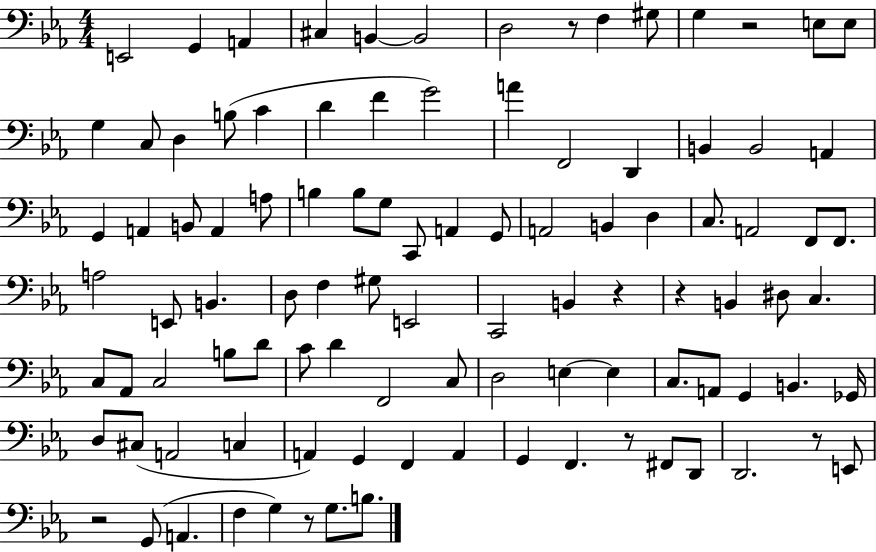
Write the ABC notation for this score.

X:1
T:
M:4/4
L:1/8
K:Eb clef=bass
=E,,4 G,,2 =A,,2 | ^C,2 =B,,2- =B,,4 | D,4 z F,2 ^G, | G,2 z4 =E, =E, |
G,2 C, D,2 (=B, C2 | D2 F2 G4) | =A2 F,,4 D,,2 | =B,,2 =B,,4 =A,,2 |
G,,2 =A,,2 =B,, =A,,2 =A, | =B,2 =B, G, C,, =A,,2 G,, | =A,,4 =B,,2 D,2 | C,3/2 =A,,4 F,, F,,3/2 |
=A,4 =E,, =B,,3 | D, F,2 ^G, =E,,4 | C,,4 =B,,2 z2 | z2 =B,,2 ^D, C,3 |
C, A,, C,4 =B, D | C D2 F,,4 C, | D,4 =E,2- =E,2 | C,3/2 =A,, G,,2 =B,,3 _G,,/2 |
D, (^C, =A,,4 =C,2 | =A,,2) G,,2 F,,2 =A,,2 | G,,2 F,,3 z ^F,, D,, | D,,6 z =E,, |
z4 (G,, =A,,3 | F,2 G,2) z G,3/2 =B,3/2 |]